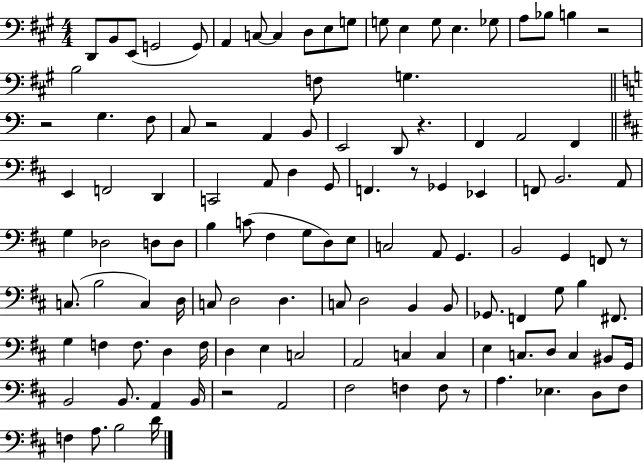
D2/e B2/e E2/e G2/h G2/e A2/q C3/e C3/q D3/e E3/e G3/e G3/e E3/q G3/e E3/q. Gb3/e A3/e Bb3/e B3/q R/h B3/h F3/e G3/q. R/h G3/q. F3/e C3/e R/h A2/q B2/e E2/h D2/e R/q. F2/q A2/h F2/q E2/q F2/h D2/q C2/h A2/e D3/q G2/e F2/q. R/e Gb2/q Eb2/q F2/e B2/h. A2/e G3/q Db3/h D3/e D3/e B3/q C4/e F#3/q G3/e D3/e E3/e C3/h A2/e G2/q. B2/h G2/q F2/e R/e C3/e. B3/h C3/q D3/s C3/e D3/h D3/q. C3/e D3/h B2/q B2/e Gb2/e. F2/q G3/e B3/q F#2/e. G3/q F3/q F3/e. D3/q F3/s D3/q E3/q C3/h A2/h C3/q C3/q E3/q C3/e. D3/e C3/q B#2/e G2/s B2/h B2/e. A2/q B2/s R/h A2/h F#3/h F3/q F3/e R/e A3/q. Eb3/q. D3/e F#3/e F3/q A3/e. B3/h D4/s